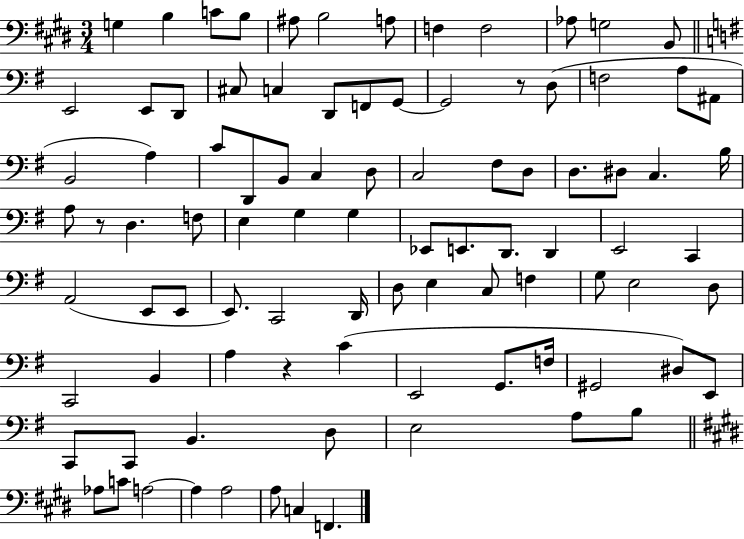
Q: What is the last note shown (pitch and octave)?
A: F2